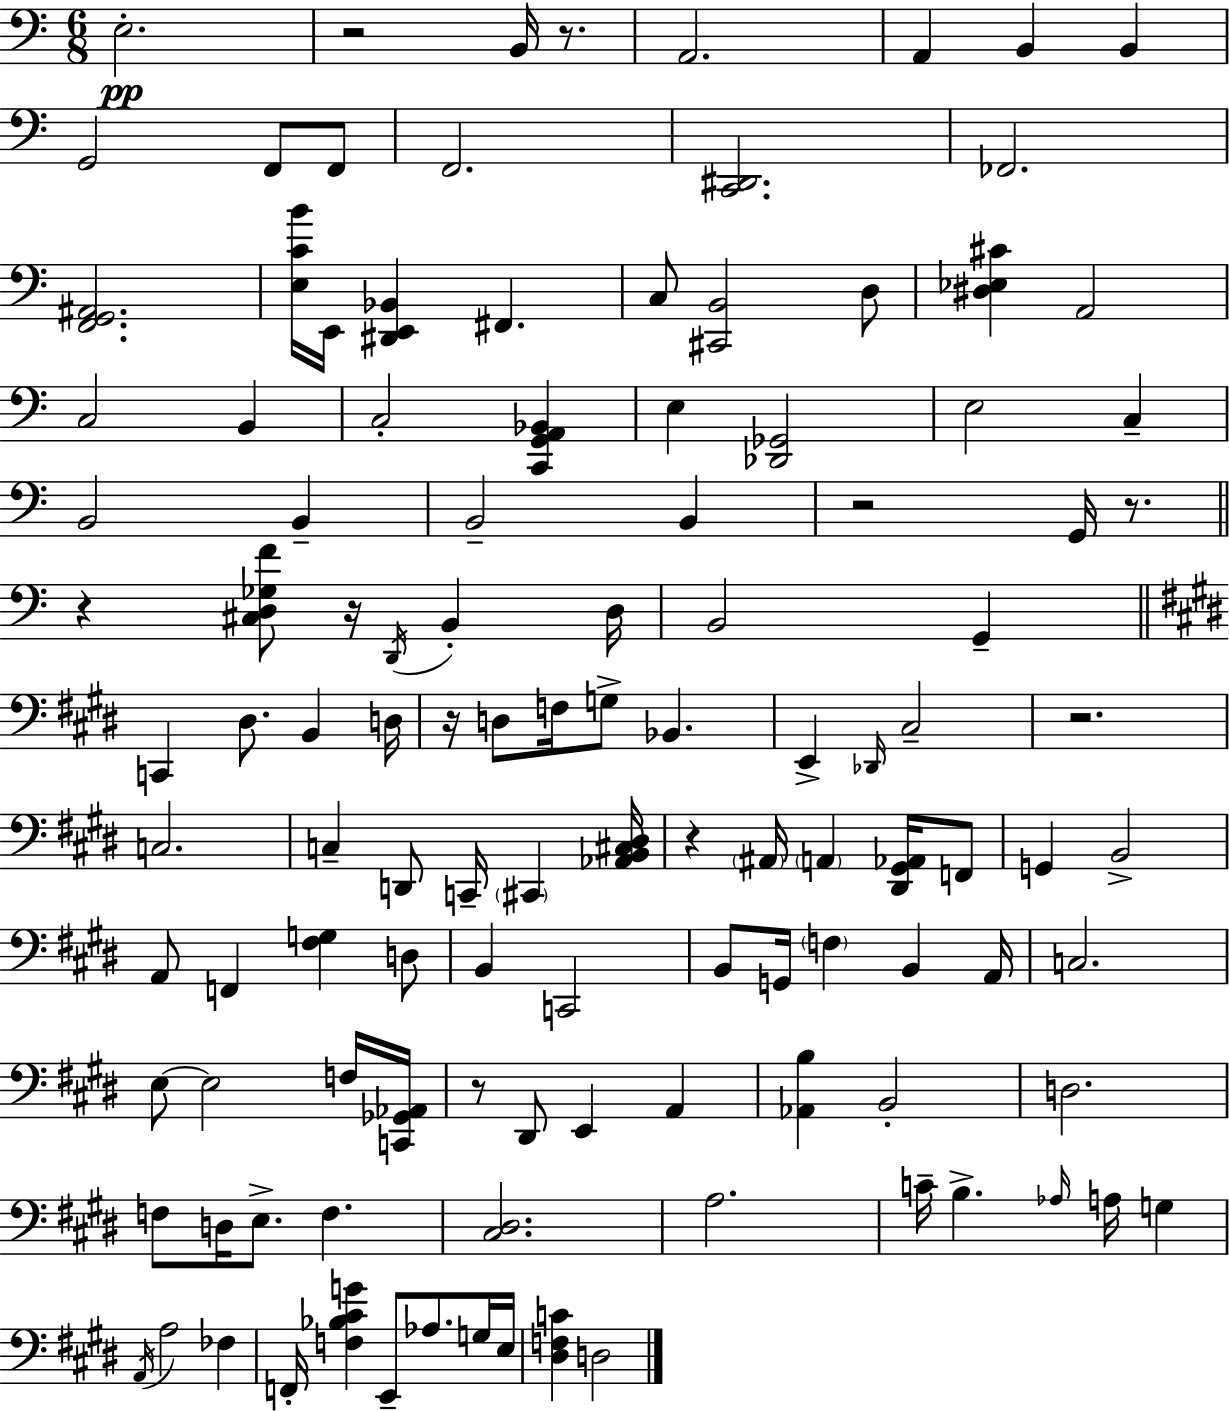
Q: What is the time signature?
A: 6/8